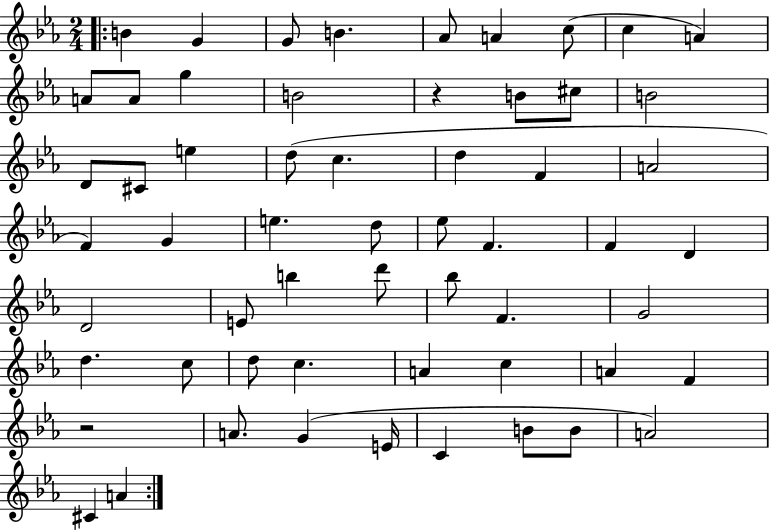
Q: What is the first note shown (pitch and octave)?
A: B4